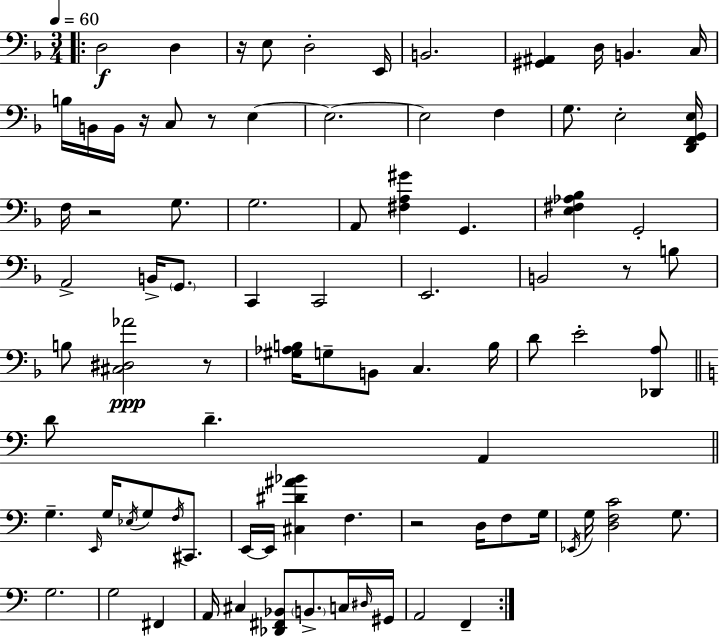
D3/h D3/q R/s E3/e D3/h E2/s B2/h. [G#2,A#2]/q D3/s B2/q. C3/s B3/s B2/s B2/s R/s C3/e R/e E3/q E3/h. E3/h F3/q G3/e. E3/h [D2,F2,G2,E3]/s F3/s R/h G3/e. G3/h. A2/e [F#3,A3,G#4]/q G2/q. [E3,F#3,Ab3,Bb3]/q G2/h A2/h B2/s G2/e. C2/q C2/h E2/h. B2/h R/e B3/e B3/e [C#3,D#3,Ab4]/h R/e [G#3,Ab3,B3]/s G3/e B2/e C3/q. B3/s D4/e E4/h [Db2,A3]/e D4/e D4/q. A2/q G3/q. {E2/s} G3/s {Eb3/s} G3/e {F3/s} C#2/e. E2/s E2/s [C#3,D#4,A#4,Bb4]/q F3/q. R/h D3/s F3/e G3/s {Eb2/s} G3/s [D3,F3,C4]/h G3/e. G3/h. G3/h F#2/q A2/s C#3/q [Db2,F#2,Bb2]/e B2/e. C3/s {D#3/s} G#2/s A2/h F2/q